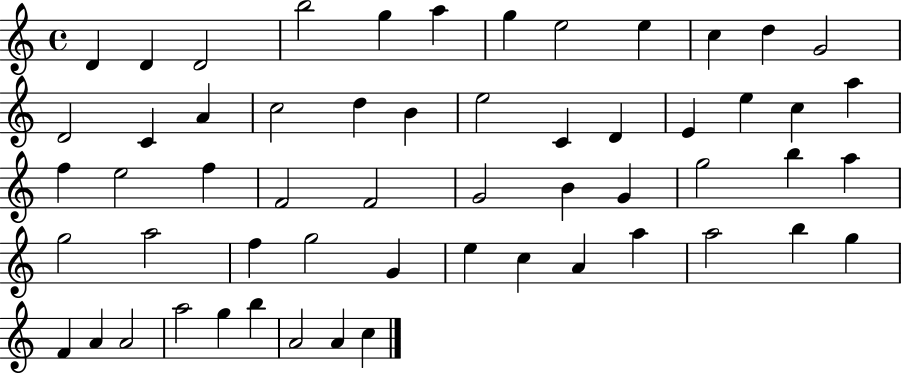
D4/q D4/q D4/h B5/h G5/q A5/q G5/q E5/h E5/q C5/q D5/q G4/h D4/h C4/q A4/q C5/h D5/q B4/q E5/h C4/q D4/q E4/q E5/q C5/q A5/q F5/q E5/h F5/q F4/h F4/h G4/h B4/q G4/q G5/h B5/q A5/q G5/h A5/h F5/q G5/h G4/q E5/q C5/q A4/q A5/q A5/h B5/q G5/q F4/q A4/q A4/h A5/h G5/q B5/q A4/h A4/q C5/q